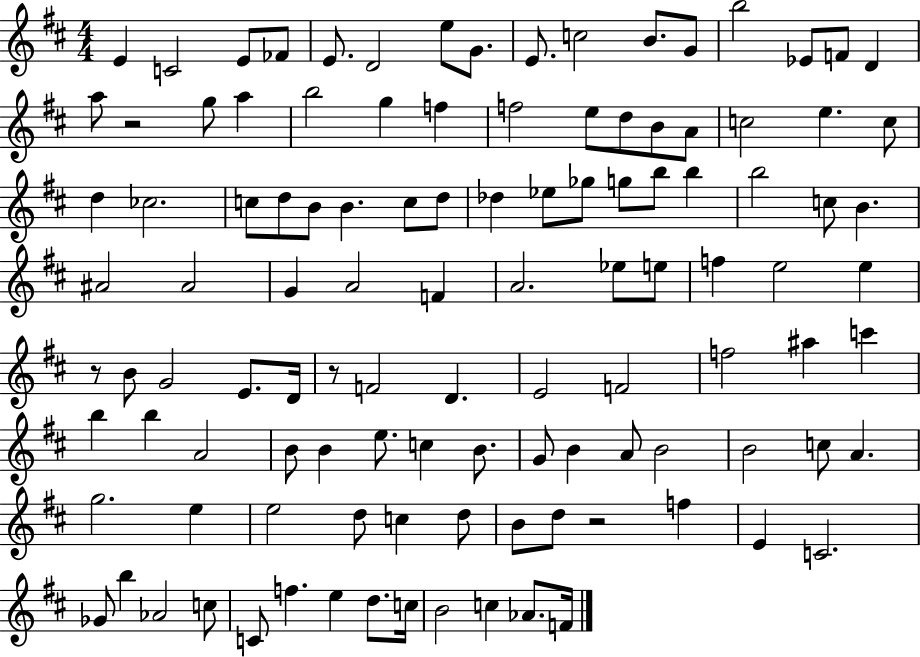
{
  \clef treble
  \numericTimeSignature
  \time 4/4
  \key d \major
  e'4 c'2 e'8 fes'8 | e'8. d'2 e''8 g'8. | e'8. c''2 b'8. g'8 | b''2 ees'8 f'8 d'4 | \break a''8 r2 g''8 a''4 | b''2 g''4 f''4 | f''2 e''8 d''8 b'8 a'8 | c''2 e''4. c''8 | \break d''4 ces''2. | c''8 d''8 b'8 b'4. c''8 d''8 | des''4 ees''8 ges''8 g''8 b''8 b''4 | b''2 c''8 b'4. | \break ais'2 ais'2 | g'4 a'2 f'4 | a'2. ees''8 e''8 | f''4 e''2 e''4 | \break r8 b'8 g'2 e'8. d'16 | r8 f'2 d'4. | e'2 f'2 | f''2 ais''4 c'''4 | \break b''4 b''4 a'2 | b'8 b'4 e''8. c''4 b'8. | g'8 b'4 a'8 b'2 | b'2 c''8 a'4. | \break g''2. e''4 | e''2 d''8 c''4 d''8 | b'8 d''8 r2 f''4 | e'4 c'2. | \break ges'8 b''4 aes'2 c''8 | c'8 f''4. e''4 d''8. c''16 | b'2 c''4 aes'8. f'16 | \bar "|."
}